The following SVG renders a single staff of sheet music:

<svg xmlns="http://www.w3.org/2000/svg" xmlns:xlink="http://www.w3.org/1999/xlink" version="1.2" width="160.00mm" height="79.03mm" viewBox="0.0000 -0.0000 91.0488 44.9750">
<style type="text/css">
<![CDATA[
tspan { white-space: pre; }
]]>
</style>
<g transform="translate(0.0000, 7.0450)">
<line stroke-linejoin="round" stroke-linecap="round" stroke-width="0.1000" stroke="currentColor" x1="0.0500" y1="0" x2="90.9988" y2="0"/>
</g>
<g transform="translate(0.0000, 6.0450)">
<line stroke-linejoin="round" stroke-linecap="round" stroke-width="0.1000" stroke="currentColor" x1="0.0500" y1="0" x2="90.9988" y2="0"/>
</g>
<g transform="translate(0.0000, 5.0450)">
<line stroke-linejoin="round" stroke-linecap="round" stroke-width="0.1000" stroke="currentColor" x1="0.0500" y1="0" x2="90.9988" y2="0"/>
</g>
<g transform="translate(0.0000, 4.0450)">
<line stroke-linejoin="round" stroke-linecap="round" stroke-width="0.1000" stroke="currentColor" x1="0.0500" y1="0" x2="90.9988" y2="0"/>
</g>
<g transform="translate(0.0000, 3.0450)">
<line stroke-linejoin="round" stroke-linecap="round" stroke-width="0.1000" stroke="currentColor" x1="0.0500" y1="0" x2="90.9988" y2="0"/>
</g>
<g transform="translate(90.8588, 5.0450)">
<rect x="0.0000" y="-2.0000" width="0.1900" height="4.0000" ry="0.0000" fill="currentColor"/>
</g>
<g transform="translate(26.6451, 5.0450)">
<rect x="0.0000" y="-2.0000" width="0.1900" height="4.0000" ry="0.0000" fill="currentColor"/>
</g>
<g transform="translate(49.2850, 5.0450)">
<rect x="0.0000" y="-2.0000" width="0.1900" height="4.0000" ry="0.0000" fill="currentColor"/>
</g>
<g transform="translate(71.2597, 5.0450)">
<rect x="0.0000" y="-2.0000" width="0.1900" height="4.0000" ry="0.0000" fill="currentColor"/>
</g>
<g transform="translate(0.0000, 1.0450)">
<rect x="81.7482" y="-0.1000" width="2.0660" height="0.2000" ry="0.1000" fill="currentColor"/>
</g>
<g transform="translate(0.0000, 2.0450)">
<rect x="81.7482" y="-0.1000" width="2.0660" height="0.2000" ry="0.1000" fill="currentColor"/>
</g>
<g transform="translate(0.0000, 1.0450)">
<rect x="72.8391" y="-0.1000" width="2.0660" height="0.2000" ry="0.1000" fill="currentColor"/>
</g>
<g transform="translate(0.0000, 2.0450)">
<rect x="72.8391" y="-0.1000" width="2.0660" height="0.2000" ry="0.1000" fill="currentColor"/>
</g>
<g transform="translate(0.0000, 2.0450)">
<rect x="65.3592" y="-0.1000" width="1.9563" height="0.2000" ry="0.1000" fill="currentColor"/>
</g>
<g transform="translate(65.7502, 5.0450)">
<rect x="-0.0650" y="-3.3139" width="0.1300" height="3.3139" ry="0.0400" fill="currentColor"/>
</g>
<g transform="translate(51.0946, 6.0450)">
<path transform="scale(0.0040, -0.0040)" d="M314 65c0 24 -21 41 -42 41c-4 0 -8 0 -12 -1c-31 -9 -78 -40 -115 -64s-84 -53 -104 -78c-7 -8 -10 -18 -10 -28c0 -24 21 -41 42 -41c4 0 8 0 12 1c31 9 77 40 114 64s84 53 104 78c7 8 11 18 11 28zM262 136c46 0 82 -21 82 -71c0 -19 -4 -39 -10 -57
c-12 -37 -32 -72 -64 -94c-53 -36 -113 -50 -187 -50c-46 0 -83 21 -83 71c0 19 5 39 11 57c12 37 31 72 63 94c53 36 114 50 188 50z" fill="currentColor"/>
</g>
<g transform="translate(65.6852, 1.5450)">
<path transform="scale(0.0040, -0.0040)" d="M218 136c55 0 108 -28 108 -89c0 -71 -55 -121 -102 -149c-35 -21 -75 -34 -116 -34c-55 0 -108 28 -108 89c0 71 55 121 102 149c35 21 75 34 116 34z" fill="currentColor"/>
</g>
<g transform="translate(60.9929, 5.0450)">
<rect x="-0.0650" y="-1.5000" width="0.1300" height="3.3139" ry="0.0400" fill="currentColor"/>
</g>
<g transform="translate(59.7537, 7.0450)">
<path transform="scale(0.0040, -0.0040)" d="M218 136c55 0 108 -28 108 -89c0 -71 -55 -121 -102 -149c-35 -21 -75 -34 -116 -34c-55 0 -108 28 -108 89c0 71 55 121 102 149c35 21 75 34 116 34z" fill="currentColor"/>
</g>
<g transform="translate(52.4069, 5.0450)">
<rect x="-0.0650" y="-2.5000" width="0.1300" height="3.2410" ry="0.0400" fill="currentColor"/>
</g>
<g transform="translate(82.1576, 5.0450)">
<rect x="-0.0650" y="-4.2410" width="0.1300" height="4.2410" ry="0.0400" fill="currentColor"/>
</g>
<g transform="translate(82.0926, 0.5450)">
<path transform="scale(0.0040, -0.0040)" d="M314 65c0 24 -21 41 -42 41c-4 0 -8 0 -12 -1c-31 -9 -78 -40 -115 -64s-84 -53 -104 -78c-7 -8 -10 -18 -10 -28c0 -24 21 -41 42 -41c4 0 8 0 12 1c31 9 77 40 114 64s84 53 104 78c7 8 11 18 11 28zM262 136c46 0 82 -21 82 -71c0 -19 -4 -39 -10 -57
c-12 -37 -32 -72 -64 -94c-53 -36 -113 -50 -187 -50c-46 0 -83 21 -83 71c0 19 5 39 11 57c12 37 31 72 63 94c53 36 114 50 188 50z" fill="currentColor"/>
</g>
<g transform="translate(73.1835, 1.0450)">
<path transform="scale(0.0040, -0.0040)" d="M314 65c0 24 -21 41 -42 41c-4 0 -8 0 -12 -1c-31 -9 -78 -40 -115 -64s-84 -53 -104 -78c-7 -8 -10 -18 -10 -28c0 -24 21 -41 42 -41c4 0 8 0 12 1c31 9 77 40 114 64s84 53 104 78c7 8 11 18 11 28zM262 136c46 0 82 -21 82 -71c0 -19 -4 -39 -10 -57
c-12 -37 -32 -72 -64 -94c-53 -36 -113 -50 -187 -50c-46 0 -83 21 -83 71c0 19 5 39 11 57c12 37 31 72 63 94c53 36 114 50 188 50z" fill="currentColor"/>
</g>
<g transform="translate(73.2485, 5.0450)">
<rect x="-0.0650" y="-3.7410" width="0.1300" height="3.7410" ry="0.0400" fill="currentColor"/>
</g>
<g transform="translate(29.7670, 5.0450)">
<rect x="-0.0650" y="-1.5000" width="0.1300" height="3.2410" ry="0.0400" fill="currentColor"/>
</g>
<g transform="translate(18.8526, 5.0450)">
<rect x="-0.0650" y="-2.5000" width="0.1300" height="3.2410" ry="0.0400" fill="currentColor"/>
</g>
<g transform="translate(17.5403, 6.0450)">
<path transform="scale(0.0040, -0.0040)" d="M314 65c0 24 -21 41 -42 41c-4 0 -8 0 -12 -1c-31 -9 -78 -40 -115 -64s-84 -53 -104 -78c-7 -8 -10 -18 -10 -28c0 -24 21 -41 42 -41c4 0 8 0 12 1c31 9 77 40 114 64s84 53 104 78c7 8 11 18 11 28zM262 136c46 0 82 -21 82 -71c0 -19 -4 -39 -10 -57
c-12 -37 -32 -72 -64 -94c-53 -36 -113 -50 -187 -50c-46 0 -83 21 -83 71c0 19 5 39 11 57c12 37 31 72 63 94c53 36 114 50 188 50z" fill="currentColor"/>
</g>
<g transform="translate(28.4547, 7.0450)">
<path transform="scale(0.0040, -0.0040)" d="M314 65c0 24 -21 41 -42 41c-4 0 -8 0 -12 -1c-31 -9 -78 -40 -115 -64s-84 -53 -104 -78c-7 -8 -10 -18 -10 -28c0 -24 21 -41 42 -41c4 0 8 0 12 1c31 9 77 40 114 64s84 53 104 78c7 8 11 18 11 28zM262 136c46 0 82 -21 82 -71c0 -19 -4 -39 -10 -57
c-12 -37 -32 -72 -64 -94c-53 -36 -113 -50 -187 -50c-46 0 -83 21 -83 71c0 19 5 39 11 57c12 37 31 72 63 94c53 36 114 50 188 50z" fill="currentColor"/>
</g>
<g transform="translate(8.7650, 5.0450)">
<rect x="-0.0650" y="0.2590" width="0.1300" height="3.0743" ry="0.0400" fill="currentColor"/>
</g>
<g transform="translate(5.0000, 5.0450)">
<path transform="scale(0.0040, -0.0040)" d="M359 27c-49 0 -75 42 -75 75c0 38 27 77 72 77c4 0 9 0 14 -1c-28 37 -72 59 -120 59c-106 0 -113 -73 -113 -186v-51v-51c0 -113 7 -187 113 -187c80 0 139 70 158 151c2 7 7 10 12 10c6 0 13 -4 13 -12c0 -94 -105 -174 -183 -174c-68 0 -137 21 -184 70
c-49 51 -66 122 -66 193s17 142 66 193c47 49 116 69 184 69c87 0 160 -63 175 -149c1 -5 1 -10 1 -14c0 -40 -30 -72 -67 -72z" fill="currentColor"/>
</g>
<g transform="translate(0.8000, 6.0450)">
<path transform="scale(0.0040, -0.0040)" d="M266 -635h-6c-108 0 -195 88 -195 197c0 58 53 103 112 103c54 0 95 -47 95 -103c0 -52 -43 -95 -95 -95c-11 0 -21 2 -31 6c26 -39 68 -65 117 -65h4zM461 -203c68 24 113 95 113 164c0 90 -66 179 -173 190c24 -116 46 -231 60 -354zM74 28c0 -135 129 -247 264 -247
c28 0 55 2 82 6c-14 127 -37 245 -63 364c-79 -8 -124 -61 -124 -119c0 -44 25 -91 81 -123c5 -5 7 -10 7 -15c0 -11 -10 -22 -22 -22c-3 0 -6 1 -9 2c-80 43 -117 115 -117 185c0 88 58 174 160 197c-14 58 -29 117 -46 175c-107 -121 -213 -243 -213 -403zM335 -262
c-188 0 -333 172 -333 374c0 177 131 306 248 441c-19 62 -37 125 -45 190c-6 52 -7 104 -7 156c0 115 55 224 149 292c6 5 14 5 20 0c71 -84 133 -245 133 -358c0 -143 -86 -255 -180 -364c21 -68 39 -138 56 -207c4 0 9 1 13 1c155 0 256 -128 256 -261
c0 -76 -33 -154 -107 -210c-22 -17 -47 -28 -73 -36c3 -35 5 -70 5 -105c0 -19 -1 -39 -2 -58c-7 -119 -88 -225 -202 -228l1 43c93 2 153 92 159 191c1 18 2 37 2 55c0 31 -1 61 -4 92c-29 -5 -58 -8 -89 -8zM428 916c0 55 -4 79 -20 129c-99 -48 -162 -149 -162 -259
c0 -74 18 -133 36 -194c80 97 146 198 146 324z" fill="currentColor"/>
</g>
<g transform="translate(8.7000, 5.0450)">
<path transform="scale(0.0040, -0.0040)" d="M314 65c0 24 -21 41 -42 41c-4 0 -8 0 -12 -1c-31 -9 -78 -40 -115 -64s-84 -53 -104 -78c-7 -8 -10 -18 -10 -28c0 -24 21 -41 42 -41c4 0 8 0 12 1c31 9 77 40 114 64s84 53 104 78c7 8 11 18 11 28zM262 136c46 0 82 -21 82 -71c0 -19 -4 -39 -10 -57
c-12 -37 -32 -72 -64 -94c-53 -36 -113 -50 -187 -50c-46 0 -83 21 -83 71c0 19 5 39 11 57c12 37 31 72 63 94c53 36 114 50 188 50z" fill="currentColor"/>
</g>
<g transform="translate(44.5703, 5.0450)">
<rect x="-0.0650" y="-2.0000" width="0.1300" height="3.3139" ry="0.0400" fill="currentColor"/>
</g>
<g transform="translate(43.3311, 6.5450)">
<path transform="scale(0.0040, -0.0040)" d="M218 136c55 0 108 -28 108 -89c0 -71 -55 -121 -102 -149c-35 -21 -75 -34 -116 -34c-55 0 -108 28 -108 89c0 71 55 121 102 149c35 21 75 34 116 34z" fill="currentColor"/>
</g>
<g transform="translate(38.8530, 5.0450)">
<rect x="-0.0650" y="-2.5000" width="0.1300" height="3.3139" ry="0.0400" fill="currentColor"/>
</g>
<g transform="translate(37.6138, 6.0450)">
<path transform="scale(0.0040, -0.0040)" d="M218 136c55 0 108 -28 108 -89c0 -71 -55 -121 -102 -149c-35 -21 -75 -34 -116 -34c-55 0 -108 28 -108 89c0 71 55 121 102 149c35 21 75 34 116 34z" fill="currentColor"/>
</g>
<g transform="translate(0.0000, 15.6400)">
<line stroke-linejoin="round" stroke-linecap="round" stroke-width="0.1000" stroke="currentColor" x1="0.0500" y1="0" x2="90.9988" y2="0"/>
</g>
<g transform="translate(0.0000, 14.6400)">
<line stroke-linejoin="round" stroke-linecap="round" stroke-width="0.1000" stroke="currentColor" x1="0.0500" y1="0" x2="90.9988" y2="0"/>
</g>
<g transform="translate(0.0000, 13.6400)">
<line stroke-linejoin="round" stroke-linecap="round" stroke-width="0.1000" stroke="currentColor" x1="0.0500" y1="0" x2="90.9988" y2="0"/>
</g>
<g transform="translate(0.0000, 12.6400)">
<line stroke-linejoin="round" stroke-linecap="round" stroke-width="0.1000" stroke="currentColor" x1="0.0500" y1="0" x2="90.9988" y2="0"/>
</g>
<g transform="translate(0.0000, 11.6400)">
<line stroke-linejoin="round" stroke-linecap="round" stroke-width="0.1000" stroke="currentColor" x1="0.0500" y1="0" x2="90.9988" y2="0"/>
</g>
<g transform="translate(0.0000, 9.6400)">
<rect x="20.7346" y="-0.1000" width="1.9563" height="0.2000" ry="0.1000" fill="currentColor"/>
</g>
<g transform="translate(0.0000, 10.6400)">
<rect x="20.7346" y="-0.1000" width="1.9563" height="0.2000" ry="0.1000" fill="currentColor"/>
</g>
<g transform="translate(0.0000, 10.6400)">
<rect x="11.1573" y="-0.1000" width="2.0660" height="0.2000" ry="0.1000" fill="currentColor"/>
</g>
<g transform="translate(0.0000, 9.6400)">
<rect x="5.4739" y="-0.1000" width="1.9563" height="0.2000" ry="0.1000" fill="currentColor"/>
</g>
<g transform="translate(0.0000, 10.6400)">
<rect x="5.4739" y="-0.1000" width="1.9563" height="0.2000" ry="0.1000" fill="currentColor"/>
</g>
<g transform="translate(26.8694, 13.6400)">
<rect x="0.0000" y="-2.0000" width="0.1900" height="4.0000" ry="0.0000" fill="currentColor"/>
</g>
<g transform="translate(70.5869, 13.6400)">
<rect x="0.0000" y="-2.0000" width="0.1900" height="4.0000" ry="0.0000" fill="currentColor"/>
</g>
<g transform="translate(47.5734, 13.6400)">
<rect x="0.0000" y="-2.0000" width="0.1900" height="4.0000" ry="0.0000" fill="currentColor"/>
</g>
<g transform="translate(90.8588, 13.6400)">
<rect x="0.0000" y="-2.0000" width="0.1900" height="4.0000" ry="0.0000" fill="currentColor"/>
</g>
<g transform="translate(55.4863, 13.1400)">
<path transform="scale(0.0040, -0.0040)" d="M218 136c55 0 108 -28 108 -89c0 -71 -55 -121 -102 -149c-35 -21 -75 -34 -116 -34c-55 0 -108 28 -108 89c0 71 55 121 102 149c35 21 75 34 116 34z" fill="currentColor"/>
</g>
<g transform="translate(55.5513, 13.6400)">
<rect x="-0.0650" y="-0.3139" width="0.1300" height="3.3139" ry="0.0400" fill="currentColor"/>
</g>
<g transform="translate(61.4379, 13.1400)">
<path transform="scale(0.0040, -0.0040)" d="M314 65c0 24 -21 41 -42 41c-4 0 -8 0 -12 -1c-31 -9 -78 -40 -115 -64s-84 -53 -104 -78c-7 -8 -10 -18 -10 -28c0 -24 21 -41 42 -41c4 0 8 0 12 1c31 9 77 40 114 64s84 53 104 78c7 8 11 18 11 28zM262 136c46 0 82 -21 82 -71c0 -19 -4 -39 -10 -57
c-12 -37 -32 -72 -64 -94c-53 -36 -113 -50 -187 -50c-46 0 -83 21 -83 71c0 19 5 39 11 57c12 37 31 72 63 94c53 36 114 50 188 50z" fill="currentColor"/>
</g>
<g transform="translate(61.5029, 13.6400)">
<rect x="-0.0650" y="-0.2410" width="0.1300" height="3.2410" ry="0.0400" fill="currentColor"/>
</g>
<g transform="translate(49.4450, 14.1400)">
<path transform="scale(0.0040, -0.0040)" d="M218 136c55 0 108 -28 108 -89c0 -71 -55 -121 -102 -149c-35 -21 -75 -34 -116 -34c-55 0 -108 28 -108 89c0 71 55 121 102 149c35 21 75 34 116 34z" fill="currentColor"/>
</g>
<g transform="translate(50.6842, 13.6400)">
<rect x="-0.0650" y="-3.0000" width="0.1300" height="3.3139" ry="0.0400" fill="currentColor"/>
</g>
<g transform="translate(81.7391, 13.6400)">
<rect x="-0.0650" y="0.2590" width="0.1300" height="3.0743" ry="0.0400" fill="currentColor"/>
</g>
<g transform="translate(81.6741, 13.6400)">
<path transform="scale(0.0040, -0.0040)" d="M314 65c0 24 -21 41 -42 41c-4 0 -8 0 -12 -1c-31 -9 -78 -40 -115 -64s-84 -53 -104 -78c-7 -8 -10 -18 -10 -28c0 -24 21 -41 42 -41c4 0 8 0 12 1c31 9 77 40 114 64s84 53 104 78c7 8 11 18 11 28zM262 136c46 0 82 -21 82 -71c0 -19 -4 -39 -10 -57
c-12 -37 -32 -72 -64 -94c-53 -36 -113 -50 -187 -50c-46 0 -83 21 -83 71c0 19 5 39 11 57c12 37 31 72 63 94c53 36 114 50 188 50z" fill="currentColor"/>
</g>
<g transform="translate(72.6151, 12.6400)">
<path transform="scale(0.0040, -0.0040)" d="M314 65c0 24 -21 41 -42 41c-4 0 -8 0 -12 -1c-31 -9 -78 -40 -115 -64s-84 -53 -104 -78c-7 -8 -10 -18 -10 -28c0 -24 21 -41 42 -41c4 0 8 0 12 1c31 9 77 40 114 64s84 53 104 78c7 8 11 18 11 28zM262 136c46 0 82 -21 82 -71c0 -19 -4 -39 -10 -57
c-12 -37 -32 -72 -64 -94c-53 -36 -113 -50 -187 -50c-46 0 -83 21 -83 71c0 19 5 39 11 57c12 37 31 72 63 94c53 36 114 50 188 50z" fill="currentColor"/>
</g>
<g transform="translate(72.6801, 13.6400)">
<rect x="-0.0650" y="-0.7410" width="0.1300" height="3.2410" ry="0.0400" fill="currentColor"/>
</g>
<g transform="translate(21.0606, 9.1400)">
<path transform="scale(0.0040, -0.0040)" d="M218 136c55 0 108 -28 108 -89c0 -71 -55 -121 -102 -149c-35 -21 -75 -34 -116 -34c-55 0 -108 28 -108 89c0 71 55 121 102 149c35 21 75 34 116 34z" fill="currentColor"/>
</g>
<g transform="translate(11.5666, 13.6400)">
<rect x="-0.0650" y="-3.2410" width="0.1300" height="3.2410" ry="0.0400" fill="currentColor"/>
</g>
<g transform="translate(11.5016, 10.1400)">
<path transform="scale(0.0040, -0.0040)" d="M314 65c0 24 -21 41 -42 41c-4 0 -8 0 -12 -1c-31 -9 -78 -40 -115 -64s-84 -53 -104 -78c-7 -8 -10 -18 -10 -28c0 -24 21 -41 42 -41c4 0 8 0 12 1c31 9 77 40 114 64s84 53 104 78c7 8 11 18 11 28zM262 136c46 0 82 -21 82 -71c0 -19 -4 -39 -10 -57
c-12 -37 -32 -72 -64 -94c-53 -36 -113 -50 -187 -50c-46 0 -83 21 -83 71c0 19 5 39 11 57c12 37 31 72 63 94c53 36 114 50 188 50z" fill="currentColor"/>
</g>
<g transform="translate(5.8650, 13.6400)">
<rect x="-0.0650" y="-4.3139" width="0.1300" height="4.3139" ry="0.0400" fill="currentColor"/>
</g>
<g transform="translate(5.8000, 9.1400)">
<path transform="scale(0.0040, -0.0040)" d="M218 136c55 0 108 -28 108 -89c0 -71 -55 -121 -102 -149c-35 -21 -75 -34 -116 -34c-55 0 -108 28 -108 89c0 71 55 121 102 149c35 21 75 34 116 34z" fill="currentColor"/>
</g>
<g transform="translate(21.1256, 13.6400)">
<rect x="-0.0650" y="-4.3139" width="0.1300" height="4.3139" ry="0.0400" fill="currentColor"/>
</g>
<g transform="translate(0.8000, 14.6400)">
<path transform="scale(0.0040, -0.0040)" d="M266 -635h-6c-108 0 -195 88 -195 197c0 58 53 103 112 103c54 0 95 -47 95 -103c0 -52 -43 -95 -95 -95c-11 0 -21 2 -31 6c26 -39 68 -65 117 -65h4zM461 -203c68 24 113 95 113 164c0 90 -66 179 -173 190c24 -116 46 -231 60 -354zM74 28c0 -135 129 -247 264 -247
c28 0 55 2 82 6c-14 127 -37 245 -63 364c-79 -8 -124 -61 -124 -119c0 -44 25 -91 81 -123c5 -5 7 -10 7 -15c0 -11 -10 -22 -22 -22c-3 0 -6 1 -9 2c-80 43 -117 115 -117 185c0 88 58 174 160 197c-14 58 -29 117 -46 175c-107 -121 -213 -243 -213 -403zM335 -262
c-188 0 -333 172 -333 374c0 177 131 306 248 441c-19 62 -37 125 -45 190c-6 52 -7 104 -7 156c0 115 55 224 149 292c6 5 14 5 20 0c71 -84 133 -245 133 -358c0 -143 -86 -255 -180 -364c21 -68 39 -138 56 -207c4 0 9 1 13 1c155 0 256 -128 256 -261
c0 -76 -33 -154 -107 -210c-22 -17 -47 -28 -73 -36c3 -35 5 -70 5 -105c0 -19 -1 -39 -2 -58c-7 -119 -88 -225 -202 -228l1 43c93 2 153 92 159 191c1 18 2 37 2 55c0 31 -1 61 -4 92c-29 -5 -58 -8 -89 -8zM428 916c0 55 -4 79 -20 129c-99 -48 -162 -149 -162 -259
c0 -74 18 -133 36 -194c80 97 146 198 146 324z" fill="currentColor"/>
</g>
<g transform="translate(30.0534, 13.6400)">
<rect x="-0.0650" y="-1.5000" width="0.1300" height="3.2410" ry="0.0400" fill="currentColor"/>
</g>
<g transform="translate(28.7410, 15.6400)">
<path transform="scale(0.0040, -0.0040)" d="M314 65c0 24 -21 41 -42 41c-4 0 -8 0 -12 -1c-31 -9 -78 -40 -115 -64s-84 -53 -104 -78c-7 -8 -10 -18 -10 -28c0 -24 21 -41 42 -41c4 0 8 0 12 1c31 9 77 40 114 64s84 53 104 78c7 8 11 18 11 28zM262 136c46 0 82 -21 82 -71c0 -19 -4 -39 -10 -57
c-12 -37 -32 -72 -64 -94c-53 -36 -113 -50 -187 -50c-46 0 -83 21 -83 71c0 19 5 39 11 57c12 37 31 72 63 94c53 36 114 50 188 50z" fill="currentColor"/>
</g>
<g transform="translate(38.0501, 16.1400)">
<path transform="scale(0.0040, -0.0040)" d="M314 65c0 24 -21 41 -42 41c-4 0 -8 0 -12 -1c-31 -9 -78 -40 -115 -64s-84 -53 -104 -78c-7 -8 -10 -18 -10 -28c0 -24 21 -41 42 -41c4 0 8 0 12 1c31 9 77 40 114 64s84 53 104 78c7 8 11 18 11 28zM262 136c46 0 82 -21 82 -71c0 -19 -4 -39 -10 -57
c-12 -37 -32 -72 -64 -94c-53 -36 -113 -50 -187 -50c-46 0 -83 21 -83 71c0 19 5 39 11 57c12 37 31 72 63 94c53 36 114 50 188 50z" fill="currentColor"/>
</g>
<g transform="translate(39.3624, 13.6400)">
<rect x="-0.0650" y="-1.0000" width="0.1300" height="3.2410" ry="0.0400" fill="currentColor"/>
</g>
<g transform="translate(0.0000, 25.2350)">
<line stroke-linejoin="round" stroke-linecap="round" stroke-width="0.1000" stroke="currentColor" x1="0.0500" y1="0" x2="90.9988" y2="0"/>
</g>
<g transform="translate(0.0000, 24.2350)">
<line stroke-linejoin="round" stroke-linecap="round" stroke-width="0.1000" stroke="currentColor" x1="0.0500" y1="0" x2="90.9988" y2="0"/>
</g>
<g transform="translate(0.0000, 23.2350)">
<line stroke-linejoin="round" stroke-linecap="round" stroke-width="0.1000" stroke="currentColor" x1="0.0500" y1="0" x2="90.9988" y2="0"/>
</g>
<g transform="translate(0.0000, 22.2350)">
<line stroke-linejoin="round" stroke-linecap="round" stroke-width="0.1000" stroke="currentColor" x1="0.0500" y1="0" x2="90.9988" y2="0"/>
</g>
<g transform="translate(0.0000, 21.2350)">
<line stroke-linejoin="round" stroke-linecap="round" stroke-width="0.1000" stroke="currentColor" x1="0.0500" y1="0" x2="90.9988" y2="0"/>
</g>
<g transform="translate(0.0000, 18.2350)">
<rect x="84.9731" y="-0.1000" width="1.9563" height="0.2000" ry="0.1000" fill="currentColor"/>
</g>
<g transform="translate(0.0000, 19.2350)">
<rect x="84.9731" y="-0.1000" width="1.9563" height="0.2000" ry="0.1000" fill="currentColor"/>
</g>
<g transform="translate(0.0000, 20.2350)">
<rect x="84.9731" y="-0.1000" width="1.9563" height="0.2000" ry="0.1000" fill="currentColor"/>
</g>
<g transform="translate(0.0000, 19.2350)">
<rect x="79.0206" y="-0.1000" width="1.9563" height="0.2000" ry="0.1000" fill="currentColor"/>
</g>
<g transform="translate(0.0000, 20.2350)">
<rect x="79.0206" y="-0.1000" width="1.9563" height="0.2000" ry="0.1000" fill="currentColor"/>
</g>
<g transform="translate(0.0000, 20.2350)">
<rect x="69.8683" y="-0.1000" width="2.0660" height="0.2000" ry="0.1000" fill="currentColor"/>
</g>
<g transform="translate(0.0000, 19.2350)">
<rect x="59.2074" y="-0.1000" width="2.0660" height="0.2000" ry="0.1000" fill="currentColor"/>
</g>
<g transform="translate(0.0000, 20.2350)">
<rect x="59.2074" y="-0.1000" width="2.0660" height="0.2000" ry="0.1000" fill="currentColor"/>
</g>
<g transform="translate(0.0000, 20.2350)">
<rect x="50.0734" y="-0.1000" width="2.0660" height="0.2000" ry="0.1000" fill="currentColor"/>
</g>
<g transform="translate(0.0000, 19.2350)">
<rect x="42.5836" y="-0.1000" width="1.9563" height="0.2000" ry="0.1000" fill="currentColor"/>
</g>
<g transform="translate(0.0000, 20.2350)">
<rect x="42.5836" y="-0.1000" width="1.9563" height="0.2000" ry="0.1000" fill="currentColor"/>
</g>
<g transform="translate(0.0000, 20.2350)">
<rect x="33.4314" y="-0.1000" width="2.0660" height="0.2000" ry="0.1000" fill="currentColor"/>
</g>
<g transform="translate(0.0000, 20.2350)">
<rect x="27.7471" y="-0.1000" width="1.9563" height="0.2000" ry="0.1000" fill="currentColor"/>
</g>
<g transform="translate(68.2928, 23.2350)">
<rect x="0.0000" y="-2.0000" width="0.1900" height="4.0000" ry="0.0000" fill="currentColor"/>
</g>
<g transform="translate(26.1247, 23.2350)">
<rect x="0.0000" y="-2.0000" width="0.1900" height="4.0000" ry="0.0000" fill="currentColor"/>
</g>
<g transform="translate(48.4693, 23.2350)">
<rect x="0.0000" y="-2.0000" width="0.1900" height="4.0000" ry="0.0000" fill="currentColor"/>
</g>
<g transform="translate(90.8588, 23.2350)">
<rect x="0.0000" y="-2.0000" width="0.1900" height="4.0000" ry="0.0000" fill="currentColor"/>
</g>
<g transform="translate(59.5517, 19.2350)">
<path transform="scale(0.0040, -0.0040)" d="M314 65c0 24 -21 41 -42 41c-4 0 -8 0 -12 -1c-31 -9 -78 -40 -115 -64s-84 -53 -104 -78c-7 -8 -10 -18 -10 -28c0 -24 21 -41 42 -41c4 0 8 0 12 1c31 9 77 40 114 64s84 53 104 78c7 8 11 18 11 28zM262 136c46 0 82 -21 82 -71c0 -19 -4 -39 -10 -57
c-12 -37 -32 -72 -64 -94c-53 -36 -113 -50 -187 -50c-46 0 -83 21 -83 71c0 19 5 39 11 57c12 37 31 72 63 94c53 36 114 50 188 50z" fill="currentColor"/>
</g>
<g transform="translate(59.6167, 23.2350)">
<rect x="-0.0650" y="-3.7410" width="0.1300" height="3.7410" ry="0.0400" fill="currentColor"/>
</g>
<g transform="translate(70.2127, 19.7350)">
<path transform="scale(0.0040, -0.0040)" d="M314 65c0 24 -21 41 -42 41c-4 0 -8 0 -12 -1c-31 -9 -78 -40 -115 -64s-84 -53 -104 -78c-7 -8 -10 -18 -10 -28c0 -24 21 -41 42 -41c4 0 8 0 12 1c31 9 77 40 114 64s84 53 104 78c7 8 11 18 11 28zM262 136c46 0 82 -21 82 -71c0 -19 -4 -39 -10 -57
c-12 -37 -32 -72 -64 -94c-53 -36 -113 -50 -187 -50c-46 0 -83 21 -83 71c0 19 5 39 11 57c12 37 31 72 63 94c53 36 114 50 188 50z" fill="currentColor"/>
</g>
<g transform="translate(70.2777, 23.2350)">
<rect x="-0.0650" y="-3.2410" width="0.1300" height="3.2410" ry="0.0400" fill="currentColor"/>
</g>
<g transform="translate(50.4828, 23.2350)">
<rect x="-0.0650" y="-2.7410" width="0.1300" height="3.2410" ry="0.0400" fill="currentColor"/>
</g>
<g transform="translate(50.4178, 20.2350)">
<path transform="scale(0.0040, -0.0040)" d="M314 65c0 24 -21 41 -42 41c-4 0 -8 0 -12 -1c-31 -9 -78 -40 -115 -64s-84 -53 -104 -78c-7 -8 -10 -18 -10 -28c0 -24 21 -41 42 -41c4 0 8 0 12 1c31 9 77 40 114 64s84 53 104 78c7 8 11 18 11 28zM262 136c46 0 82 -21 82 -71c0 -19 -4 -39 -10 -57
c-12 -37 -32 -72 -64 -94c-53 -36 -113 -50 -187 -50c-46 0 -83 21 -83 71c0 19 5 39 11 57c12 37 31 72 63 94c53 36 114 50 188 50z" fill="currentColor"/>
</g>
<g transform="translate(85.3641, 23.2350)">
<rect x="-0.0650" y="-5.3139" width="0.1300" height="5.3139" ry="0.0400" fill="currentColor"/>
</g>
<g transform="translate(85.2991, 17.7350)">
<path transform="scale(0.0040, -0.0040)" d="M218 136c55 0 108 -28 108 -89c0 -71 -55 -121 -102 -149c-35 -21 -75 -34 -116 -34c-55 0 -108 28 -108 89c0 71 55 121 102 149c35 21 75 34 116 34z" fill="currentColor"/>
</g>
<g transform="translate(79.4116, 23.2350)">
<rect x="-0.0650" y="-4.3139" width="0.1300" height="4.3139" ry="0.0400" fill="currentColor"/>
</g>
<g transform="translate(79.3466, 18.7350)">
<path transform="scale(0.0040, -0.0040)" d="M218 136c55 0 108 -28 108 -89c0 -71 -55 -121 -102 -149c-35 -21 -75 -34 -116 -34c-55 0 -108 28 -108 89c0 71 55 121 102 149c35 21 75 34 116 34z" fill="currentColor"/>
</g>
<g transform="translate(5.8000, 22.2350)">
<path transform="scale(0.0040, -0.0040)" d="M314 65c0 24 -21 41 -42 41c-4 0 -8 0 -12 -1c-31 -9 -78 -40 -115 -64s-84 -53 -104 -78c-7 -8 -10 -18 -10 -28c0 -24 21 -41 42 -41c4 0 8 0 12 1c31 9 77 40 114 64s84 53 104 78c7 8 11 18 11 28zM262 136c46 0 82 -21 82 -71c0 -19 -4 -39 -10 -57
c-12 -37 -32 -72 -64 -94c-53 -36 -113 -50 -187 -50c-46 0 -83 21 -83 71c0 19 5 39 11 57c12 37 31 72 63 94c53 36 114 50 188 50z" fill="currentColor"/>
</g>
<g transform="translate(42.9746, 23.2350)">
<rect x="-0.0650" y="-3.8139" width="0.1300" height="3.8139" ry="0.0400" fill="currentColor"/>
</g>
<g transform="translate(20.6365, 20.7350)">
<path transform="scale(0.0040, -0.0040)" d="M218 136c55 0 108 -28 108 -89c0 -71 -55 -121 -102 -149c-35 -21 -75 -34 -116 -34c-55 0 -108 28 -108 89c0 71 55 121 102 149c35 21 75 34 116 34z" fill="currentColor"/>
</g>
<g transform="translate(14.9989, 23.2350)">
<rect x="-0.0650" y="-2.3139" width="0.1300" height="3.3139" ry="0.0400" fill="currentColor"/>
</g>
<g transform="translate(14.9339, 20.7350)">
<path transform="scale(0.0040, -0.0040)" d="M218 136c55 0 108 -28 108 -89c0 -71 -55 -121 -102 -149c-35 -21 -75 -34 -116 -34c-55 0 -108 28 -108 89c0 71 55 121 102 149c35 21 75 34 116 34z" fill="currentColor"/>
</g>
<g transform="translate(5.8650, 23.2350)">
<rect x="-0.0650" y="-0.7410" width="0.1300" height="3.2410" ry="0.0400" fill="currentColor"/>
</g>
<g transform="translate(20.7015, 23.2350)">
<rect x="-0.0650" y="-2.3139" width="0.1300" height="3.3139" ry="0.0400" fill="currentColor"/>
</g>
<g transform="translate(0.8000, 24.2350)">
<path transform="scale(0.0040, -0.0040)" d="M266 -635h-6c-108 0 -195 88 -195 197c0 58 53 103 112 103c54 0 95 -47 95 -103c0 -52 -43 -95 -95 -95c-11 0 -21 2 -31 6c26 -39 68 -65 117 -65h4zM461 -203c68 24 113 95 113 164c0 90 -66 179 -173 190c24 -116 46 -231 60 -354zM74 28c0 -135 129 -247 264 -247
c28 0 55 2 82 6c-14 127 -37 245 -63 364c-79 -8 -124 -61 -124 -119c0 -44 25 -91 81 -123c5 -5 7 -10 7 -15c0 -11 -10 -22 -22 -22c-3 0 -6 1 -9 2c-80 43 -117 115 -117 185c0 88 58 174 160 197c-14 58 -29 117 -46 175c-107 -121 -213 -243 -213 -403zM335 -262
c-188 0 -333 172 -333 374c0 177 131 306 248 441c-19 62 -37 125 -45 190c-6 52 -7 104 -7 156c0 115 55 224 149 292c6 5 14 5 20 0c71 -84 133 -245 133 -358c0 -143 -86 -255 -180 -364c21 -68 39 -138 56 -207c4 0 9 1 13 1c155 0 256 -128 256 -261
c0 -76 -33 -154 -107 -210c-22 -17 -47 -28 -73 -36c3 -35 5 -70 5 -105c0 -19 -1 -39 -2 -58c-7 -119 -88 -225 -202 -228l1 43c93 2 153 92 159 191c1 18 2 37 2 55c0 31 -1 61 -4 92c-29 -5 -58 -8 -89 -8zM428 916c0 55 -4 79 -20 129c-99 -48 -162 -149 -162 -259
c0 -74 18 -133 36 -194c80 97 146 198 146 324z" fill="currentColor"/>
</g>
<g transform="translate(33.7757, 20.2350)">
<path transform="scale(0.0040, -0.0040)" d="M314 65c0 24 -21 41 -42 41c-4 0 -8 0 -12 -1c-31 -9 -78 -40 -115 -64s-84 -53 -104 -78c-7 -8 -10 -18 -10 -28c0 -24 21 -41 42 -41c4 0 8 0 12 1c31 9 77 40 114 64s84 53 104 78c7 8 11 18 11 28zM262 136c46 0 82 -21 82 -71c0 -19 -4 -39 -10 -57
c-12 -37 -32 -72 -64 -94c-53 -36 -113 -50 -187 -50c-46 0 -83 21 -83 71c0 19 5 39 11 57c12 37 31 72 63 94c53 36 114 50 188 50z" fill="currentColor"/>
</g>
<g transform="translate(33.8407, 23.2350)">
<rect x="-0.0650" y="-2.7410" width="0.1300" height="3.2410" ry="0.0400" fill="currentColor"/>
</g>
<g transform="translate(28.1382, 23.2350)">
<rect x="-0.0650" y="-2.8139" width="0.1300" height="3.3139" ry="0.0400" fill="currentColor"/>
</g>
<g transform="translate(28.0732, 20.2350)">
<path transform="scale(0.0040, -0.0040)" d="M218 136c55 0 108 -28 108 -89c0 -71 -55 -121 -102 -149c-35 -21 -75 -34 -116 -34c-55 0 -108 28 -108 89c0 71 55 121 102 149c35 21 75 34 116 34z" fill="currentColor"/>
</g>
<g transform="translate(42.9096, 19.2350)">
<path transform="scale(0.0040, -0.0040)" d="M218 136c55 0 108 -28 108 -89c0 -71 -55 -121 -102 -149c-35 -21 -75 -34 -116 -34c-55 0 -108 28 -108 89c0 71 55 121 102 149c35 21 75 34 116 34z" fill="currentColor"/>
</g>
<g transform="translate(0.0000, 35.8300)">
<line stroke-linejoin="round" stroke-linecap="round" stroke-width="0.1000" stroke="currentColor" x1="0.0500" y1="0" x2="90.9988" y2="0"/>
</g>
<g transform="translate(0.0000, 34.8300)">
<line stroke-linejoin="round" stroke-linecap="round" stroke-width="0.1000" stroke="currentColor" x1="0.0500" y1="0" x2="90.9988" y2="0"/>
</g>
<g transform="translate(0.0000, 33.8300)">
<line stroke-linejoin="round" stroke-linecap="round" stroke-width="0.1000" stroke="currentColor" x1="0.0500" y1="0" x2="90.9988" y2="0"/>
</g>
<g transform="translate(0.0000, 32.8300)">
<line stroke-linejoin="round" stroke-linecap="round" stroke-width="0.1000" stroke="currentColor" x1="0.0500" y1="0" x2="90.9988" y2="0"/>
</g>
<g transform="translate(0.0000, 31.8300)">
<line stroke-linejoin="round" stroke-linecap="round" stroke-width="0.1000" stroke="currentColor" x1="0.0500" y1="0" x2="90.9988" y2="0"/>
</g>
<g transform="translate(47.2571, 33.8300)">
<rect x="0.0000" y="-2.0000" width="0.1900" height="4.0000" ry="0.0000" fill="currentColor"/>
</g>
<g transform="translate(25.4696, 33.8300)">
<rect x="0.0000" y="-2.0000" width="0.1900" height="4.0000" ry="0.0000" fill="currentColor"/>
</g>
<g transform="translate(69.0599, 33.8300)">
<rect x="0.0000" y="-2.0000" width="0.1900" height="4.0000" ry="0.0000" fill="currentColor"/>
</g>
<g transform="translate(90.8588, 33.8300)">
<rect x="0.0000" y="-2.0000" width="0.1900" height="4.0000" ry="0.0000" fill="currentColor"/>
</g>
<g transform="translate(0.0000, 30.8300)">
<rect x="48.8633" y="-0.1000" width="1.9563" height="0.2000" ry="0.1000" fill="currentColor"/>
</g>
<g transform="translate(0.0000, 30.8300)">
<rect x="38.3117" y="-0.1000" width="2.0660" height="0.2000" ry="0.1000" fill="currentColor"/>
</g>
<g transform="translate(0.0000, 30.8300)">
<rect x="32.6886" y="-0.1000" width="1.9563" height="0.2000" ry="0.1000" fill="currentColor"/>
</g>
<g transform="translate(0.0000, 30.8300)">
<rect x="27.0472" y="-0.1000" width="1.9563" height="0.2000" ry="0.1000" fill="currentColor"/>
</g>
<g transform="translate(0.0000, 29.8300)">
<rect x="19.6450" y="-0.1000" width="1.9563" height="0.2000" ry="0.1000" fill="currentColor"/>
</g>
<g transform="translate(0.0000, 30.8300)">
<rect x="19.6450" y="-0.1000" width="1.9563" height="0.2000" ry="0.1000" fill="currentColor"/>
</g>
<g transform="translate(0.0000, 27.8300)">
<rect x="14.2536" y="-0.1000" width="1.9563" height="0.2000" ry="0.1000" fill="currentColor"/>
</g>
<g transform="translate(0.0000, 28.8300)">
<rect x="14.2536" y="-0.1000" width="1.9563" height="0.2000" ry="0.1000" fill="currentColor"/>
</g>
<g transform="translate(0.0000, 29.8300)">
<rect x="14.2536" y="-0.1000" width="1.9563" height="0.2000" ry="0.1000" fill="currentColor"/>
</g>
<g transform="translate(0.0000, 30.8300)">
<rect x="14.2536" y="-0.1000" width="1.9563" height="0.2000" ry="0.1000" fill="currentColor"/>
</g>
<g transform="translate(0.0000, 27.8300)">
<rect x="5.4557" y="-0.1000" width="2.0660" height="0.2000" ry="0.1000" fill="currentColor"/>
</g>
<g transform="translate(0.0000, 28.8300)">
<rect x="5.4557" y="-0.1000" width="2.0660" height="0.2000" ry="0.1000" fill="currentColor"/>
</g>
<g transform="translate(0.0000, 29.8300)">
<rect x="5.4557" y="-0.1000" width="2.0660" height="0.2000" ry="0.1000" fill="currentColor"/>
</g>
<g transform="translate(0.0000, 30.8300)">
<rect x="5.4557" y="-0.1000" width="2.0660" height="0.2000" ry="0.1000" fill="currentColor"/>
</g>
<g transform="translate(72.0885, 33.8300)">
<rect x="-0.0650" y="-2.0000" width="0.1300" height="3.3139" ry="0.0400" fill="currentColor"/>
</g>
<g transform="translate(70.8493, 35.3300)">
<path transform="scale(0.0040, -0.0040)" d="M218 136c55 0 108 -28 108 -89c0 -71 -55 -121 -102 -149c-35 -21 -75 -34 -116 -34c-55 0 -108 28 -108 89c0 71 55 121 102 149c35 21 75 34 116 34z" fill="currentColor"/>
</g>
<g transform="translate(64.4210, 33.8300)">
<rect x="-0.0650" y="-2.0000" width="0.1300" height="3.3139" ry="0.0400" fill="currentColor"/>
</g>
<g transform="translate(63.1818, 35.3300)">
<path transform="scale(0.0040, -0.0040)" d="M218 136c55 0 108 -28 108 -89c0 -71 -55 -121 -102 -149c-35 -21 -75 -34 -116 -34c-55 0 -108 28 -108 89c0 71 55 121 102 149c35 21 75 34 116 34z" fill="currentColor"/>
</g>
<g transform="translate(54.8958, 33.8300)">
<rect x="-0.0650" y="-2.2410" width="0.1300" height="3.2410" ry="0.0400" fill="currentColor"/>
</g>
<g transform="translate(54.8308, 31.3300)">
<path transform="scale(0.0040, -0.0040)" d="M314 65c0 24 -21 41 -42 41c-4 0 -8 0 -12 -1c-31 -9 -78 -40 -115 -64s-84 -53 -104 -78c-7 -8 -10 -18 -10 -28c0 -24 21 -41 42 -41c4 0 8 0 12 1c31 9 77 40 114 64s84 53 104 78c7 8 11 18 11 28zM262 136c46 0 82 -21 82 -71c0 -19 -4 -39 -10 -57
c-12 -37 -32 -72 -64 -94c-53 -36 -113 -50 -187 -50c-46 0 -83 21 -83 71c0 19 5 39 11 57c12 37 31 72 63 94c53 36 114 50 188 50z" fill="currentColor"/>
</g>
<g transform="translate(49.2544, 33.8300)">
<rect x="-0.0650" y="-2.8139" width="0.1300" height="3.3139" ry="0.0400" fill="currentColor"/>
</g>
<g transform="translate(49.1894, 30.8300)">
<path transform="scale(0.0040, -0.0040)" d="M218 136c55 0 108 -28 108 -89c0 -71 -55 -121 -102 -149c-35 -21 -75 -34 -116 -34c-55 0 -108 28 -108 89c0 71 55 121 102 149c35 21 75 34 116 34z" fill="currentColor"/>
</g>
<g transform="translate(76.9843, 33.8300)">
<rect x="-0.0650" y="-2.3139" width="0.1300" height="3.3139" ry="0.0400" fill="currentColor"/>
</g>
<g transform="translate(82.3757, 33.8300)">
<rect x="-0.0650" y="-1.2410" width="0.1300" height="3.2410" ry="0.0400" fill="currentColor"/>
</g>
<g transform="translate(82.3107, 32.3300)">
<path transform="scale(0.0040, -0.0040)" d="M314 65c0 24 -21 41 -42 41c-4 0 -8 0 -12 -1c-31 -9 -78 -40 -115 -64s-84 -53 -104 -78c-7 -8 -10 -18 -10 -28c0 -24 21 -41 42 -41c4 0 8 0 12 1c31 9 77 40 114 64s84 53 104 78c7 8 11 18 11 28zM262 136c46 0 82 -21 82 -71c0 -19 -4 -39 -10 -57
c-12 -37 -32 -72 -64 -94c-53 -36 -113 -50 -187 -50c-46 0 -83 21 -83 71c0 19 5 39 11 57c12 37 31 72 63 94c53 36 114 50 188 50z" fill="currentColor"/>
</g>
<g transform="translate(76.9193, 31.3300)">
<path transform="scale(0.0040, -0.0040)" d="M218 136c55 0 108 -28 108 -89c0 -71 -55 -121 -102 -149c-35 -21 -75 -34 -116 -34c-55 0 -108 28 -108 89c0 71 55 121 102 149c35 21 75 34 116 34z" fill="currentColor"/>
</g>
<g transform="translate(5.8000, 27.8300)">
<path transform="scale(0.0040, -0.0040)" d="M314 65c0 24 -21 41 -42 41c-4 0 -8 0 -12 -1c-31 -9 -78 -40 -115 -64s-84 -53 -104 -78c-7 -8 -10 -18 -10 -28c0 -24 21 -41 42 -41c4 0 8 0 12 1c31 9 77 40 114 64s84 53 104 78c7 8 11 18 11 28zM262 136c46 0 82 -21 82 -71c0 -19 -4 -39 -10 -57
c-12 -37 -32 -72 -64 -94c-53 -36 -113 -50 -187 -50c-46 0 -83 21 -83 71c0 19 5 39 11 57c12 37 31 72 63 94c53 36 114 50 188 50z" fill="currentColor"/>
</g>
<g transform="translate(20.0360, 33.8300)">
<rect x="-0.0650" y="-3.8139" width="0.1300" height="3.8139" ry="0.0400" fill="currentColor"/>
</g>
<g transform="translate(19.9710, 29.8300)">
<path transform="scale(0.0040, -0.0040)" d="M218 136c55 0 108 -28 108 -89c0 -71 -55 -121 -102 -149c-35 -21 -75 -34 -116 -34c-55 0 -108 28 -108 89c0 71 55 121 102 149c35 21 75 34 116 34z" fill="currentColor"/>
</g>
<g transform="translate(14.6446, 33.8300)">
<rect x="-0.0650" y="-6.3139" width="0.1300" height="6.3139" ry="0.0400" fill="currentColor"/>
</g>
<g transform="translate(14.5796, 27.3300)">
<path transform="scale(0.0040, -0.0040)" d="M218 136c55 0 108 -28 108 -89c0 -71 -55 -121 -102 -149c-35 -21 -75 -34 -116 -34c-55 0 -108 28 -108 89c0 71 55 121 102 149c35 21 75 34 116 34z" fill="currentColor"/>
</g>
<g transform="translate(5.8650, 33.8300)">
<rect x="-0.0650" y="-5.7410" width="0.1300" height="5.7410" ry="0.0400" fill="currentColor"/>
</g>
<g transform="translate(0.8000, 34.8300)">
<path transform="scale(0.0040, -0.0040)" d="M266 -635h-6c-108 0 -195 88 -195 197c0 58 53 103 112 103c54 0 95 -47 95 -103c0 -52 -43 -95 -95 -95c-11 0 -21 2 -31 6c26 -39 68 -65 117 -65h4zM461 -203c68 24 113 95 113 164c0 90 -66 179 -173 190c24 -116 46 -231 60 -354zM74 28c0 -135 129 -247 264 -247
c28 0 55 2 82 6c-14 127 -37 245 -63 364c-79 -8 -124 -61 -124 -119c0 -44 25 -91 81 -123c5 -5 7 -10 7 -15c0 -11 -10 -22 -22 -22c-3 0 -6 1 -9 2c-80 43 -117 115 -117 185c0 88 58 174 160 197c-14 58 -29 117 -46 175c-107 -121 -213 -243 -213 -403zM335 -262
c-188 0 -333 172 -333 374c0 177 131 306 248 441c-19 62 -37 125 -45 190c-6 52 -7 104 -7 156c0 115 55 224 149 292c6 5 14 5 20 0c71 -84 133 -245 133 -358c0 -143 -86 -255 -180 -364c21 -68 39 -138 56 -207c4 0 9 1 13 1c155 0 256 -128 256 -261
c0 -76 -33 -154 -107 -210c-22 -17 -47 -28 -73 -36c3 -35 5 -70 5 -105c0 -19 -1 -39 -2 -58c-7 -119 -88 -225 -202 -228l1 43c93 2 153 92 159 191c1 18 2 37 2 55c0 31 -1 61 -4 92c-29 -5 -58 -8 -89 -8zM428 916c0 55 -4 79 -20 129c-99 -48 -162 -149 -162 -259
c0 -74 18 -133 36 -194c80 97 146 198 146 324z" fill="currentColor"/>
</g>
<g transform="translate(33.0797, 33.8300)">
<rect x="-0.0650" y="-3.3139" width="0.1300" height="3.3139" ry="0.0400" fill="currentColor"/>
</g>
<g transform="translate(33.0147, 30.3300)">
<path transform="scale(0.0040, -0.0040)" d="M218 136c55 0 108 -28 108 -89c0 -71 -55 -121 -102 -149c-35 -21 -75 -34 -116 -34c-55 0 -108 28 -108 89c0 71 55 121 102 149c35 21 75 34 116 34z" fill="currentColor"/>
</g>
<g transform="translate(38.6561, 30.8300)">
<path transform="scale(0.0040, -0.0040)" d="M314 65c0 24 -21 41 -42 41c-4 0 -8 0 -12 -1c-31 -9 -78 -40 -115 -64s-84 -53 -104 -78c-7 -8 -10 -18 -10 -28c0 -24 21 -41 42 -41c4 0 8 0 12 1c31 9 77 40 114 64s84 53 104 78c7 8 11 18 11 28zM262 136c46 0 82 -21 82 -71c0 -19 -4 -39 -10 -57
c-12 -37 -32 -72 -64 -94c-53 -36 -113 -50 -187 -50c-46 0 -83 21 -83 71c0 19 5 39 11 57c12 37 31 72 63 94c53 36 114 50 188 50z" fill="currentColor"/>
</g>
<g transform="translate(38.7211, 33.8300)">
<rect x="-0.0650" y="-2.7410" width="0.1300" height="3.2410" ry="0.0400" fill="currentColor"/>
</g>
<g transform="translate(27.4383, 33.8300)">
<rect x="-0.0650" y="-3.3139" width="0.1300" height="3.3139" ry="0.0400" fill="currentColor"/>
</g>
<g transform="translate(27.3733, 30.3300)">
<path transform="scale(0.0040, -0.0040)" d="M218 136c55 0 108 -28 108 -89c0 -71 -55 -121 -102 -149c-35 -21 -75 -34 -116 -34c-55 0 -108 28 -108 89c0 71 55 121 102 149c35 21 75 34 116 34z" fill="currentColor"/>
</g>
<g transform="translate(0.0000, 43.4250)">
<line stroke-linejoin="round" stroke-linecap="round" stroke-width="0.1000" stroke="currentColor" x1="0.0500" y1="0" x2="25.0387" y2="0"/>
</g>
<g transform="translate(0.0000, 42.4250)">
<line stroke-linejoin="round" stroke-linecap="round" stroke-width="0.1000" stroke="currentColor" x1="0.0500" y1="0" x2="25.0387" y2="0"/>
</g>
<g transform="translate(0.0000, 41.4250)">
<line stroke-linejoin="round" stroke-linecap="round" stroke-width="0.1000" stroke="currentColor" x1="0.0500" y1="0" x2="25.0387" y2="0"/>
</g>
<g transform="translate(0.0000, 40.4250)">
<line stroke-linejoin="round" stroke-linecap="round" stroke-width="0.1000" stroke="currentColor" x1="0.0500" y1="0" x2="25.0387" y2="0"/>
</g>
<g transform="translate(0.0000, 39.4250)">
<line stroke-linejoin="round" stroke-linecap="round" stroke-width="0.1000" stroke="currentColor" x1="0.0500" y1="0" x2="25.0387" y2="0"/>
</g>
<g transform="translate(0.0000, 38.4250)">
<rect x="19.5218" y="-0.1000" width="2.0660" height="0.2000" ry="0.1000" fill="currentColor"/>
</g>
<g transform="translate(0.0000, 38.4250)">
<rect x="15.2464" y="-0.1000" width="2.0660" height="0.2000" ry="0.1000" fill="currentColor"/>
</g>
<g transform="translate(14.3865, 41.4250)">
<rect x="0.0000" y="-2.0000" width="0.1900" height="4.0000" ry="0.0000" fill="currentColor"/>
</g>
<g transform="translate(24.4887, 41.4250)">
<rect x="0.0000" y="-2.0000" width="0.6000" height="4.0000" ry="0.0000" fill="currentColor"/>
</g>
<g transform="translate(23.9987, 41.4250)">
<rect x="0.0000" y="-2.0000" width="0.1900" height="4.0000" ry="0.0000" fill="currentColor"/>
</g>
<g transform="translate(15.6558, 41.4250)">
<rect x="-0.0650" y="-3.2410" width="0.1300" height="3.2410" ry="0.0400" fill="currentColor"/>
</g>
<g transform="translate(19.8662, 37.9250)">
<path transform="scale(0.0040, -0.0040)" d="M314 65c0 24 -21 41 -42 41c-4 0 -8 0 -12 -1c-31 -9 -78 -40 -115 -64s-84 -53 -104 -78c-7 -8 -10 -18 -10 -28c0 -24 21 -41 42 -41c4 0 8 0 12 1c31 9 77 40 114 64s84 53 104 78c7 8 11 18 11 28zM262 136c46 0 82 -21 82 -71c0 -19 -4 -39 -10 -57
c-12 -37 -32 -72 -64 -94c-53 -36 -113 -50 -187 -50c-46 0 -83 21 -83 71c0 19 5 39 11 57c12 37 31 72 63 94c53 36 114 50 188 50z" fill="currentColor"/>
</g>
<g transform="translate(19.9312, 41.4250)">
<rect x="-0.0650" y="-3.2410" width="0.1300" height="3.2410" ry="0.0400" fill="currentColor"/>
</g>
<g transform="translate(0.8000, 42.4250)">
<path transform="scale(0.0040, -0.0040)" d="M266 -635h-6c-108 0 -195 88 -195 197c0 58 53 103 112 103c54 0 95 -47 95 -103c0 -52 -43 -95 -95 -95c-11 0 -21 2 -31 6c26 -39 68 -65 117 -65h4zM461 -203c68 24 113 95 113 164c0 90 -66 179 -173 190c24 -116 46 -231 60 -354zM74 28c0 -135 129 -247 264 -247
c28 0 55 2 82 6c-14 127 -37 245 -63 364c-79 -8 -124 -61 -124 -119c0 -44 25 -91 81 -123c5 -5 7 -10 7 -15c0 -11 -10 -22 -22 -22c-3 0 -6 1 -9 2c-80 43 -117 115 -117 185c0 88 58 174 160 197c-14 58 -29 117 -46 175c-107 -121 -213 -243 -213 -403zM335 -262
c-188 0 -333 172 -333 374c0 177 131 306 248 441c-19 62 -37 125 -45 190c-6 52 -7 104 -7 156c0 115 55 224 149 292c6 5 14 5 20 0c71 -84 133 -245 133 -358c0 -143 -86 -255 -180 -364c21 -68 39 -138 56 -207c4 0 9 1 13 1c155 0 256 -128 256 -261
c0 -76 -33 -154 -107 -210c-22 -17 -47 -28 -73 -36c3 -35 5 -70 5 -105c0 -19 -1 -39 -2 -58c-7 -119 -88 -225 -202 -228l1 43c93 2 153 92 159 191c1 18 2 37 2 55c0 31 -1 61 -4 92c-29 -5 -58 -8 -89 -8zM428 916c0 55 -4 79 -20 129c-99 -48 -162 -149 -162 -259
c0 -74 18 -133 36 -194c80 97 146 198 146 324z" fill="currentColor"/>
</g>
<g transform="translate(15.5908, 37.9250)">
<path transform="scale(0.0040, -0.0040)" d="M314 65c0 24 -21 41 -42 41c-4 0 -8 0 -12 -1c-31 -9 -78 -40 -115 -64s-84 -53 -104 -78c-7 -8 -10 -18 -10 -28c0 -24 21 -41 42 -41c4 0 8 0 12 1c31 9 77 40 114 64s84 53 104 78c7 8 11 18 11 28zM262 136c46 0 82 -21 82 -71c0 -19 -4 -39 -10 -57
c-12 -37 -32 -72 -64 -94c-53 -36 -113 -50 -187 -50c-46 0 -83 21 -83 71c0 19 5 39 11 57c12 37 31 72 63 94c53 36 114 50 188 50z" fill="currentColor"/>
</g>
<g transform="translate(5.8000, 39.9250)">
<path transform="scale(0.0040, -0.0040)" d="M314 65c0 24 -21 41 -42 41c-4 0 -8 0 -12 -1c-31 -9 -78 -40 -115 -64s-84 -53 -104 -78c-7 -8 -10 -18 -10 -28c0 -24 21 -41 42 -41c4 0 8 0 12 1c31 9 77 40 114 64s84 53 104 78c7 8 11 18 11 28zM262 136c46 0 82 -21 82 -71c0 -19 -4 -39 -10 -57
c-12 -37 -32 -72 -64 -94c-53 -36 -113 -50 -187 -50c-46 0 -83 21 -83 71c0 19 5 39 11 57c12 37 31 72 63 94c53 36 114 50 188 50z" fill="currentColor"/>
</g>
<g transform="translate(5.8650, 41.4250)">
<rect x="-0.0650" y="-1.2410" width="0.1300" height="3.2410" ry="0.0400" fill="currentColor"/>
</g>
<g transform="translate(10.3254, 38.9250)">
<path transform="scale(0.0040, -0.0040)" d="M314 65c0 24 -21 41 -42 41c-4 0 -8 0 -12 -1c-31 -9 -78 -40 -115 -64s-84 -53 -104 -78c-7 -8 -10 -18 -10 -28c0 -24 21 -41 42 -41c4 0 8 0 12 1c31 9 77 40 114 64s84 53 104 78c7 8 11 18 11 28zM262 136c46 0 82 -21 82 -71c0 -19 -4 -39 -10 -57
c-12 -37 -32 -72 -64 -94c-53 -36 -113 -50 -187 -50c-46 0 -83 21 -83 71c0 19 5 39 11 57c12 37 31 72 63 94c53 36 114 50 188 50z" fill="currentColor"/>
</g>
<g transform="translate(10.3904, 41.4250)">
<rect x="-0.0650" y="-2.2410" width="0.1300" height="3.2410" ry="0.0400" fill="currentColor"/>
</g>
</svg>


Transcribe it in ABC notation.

X:1
T:
M:C
L:1/8
K:C
B4 G4 | E4 G2 F2 | G4 E2 b2 | c'4 d'4 |
d'2 b4 d'2 | E4 D4 | A2 c2 c4 | d4 B4 |
d4 g2 g2 | a2 a4 c'2 | a4 c'4 | b4 d'2 f'2 |
g'4 a'2 c'2 | b2 b2 a4 | a2 g4 F2 | F2 g2 e4 |
e4 g4 | b4 b4 |]